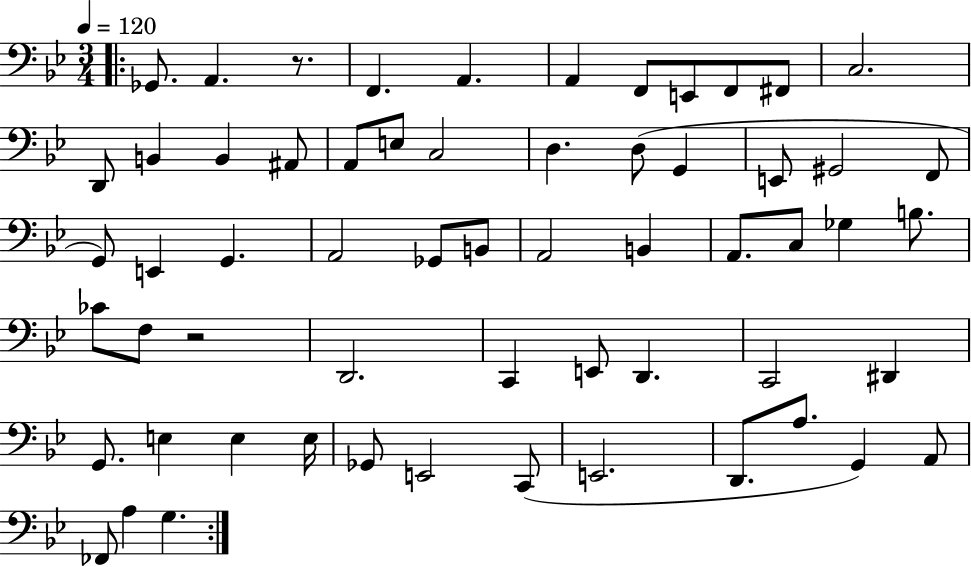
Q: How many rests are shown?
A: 2